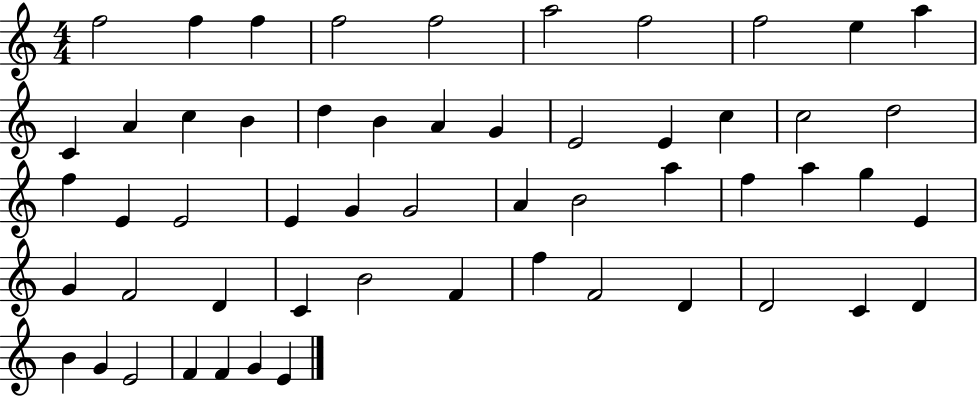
X:1
T:
M:4/4
L:1/8
K:C
f4 f2 f2 | f4 f4 | a4 f4 | f4 e2 a2 |
C2 A2 c2 B2 | d2 B2 A2 G2 | E4 E2 c2 | c4 d4 |
f2 E2 E4 | E2 G2 G4 | A2 B4 a2 | f2 a2 g2 E2 |
G2 F4 D2 | C2 B4 F2 | f2 F4 D2 | D4 C2 D2 |
B2 G2 E4 | F2 F2 G2 E2 |]